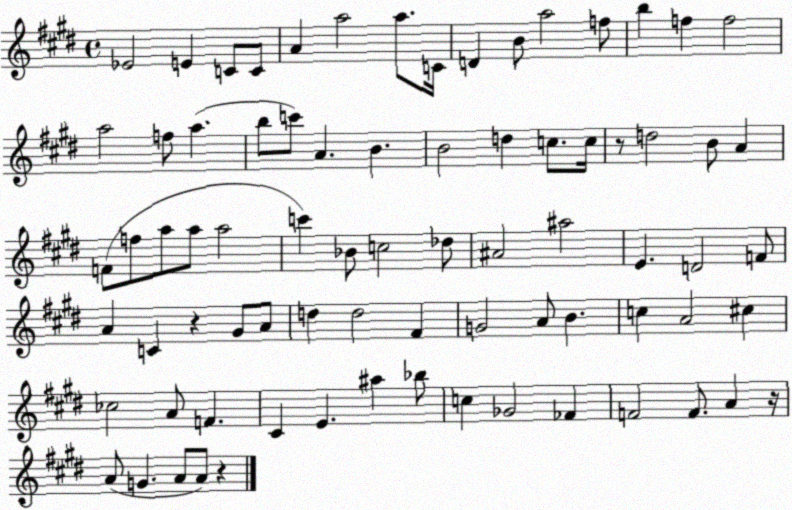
X:1
T:
M:C
L:1/8
K:E
_E4 =E2 =C =C | A2 a4 a3/2 =C/2 | =D2 B a4 =f | b2 =f2 =f4 |
a4 =f (a3 | b =c') A3 B3 | B4 =d2 =c3/2 =c/2 | z =d4 B A2 |
(=F =f a a a4 | =c'2) _B =c4 _d | ^A4 ^a4 | E3 =D4 =F |
A2 =C2 z2 G A | =d2 =d4 F2 | =G4 A B3 | =c2 A4 ^c2 |
_c4 A =F3 | C2 E3 ^a2 _b | =c2 _G4 _F2 | =F4 =F3/2 A2 z/2 |
(A =G3 A A) z2 |]